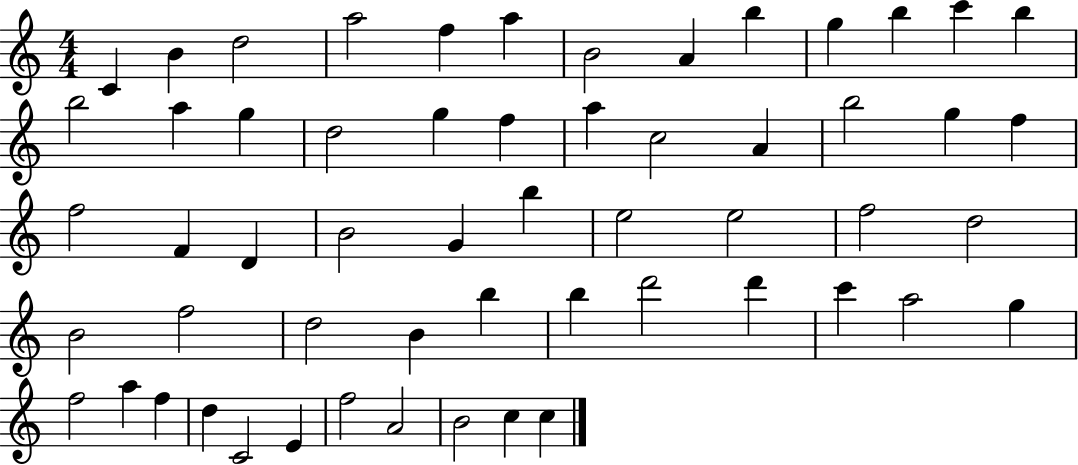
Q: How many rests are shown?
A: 0